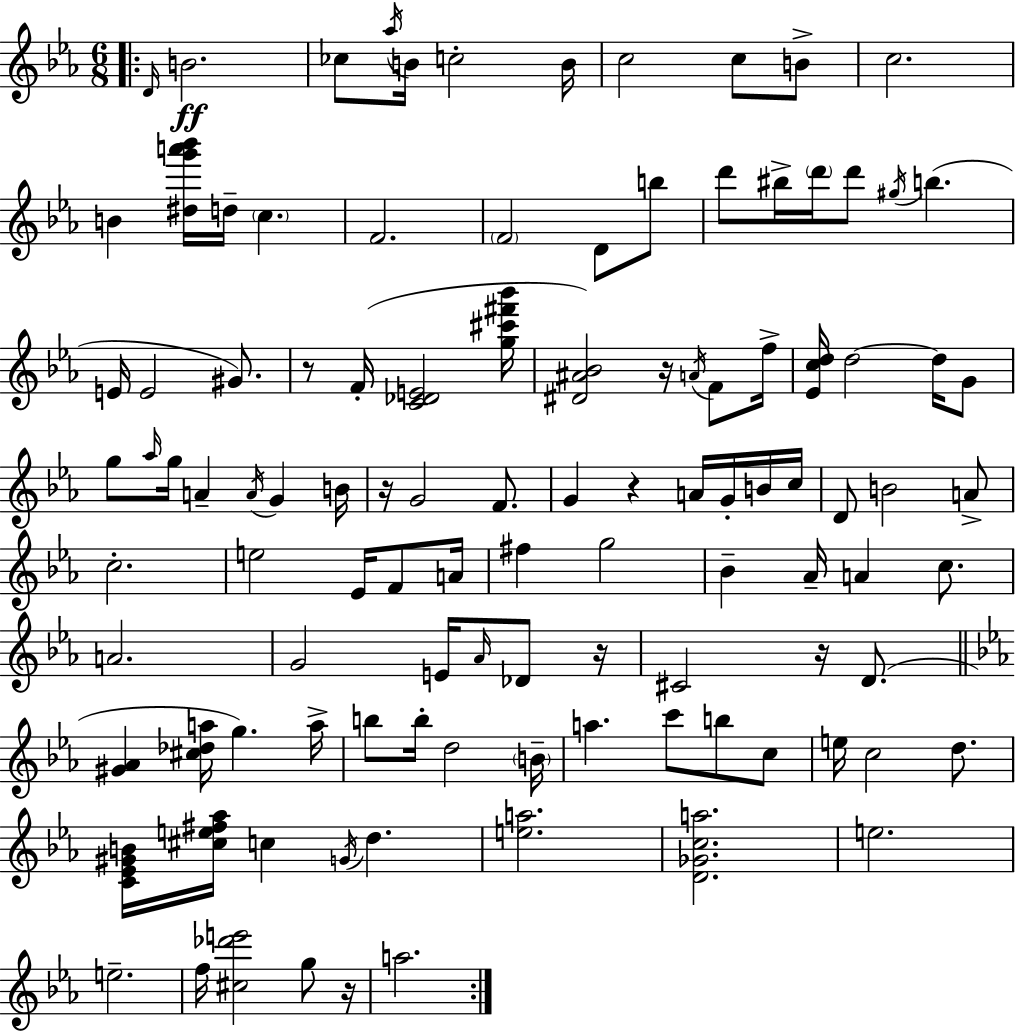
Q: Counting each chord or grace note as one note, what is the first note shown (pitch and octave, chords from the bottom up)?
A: D4